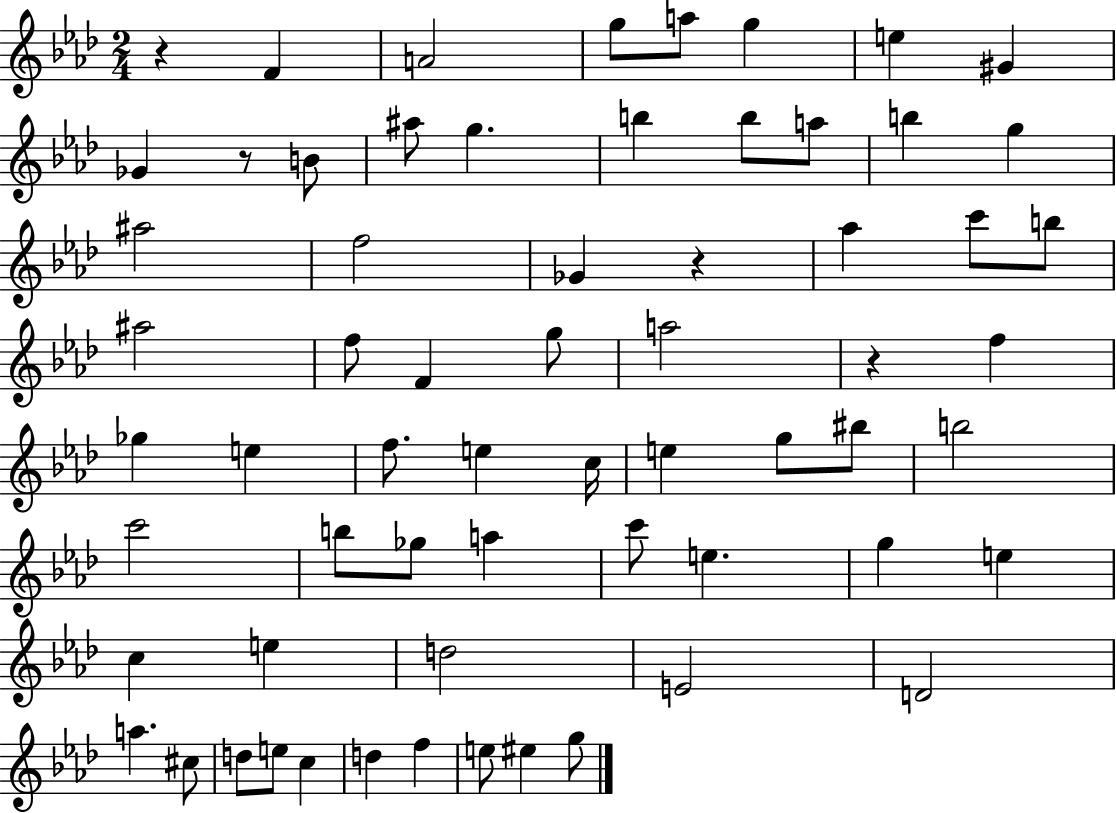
{
  \clef treble
  \numericTimeSignature
  \time 2/4
  \key aes \major
  r4 f'4 | a'2 | g''8 a''8 g''4 | e''4 gis'4 | \break ges'4 r8 b'8 | ais''8 g''4. | b''4 b''8 a''8 | b''4 g''4 | \break ais''2 | f''2 | ges'4 r4 | aes''4 c'''8 b''8 | \break ais''2 | f''8 f'4 g''8 | a''2 | r4 f''4 | \break ges''4 e''4 | f''8. e''4 c''16 | e''4 g''8 bis''8 | b''2 | \break c'''2 | b''8 ges''8 a''4 | c'''8 e''4. | g''4 e''4 | \break c''4 e''4 | d''2 | e'2 | d'2 | \break a''4. cis''8 | d''8 e''8 c''4 | d''4 f''4 | e''8 eis''4 g''8 | \break \bar "|."
}